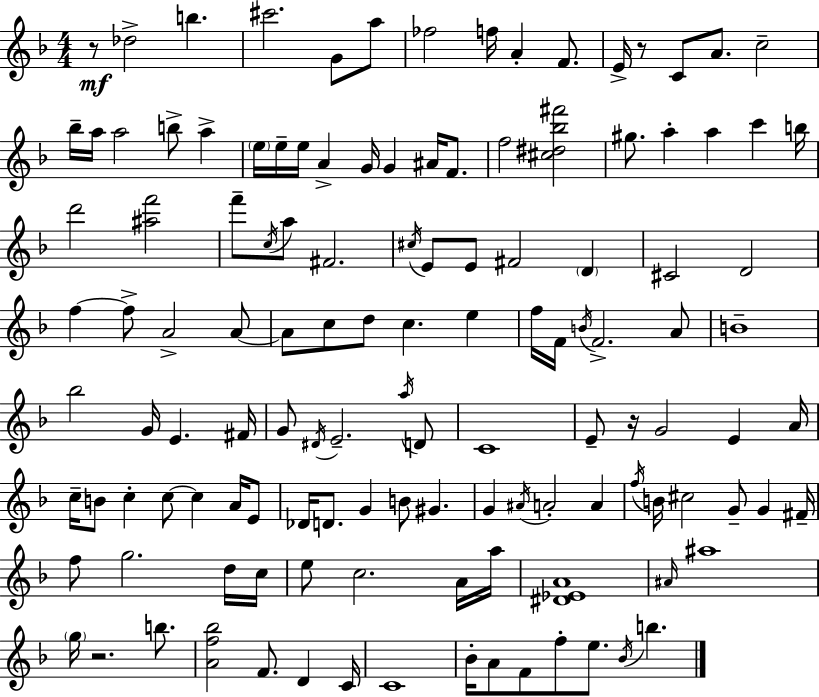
{
  \clef treble
  \numericTimeSignature
  \time 4/4
  \key f \major
  r8\mf des''2-> b''4. | cis'''2. g'8 a''8 | fes''2 f''16 a'4-. f'8. | e'16-> r8 c'8 a'8. c''2-- | \break bes''16-- a''16 a''2 b''8-> a''4-> | \parenthesize e''16 e''16-- e''16 a'4-> g'16 g'4 ais'16 f'8. | f''2 <cis'' dis'' bes'' fis'''>2 | gis''8. a''4-. a''4 c'''4 b''16 | \break d'''2 <ais'' f'''>2 | f'''8-- \acciaccatura { c''16 } a''8 fis'2. | \acciaccatura { cis''16 } e'8 e'8 fis'2 \parenthesize d'4 | cis'2 d'2 | \break f''4~ f''8-> a'2-> a'8~ | a'8 c''8 d''8 c''4. e''4 | f''16 f'16 \acciaccatura { b'16 } f'2.-> a'8 | b'1-- | \break bes''2 g'16 e'4. fis'16 | g'8 \acciaccatura { dis'16 } e'2.-- \acciaccatura { a''16 } d'8 | c'1 | e'8-- r16 g'2 e'4 a'16 | \break c''16-- b'8 c''4-. c''8~ c''4 a'16 e'8 | des'16 d'8. g'4 b'8 gis'4. | g'4 \acciaccatura { ais'16 } a'2-. a'4 | \acciaccatura { f''16 } b'16 cis''2 g'8-- g'4 fis'16-- | \break f''8 g''2. d''16 c''16 | e''8 c''2. a'16 a''16 | <dis' ees' a'>1 | \grace { ais'16 } ais''1 | \break \parenthesize g''16 r2. b''8. | <a' f'' bes''>2 f'8. d'4 c'16 | c'1 | bes'16-. a'8 f'8 f''8-. e''8. \acciaccatura { bes'16 } b''4. | \break \bar "|."
}